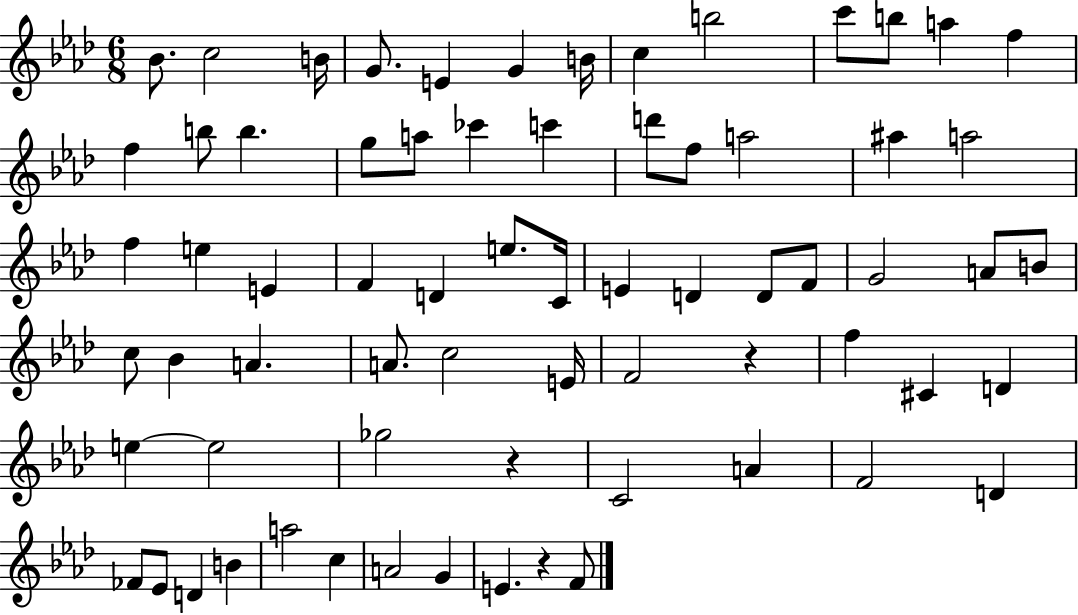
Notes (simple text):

Bb4/e. C5/h B4/s G4/e. E4/q G4/q B4/s C5/q B5/h C6/e B5/e A5/q F5/q F5/q B5/e B5/q. G5/e A5/e Cb6/q C6/q D6/e F5/e A5/h A#5/q A5/h F5/q E5/q E4/q F4/q D4/q E5/e. C4/s E4/q D4/q D4/e F4/e G4/h A4/e B4/e C5/e Bb4/q A4/q. A4/e. C5/h E4/s F4/h R/q F5/q C#4/q D4/q E5/q E5/h Gb5/h R/q C4/h A4/q F4/h D4/q Fb4/e Eb4/e D4/q B4/q A5/h C5/q A4/h G4/q E4/q. R/q F4/e